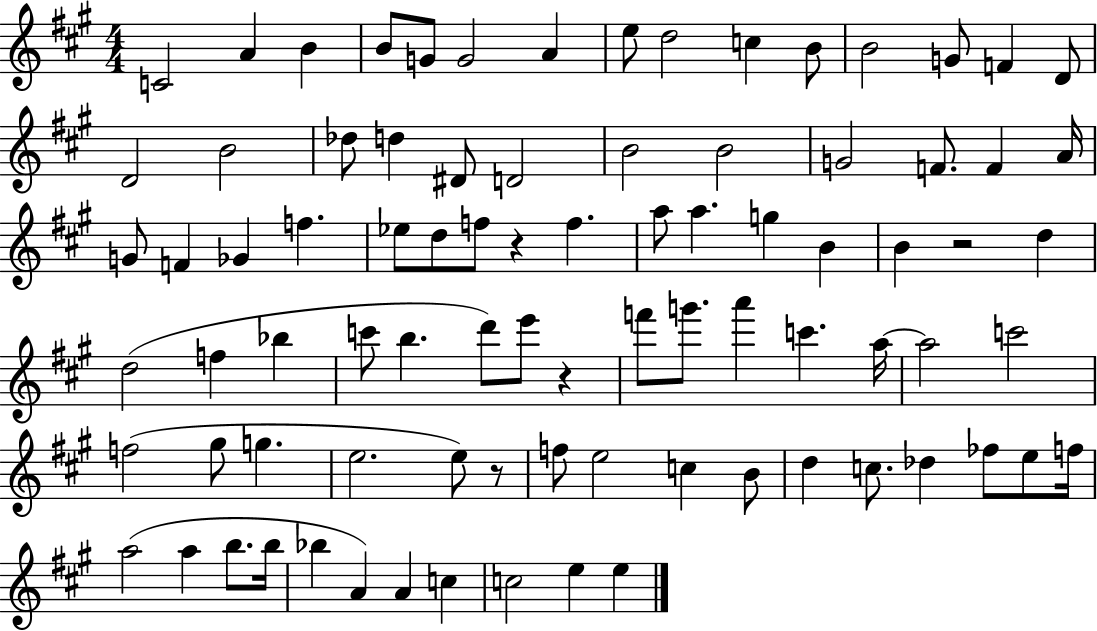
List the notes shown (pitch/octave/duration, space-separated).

C4/h A4/q B4/q B4/e G4/e G4/h A4/q E5/e D5/h C5/q B4/e B4/h G4/e F4/q D4/e D4/h B4/h Db5/e D5/q D#4/e D4/h B4/h B4/h G4/h F4/e. F4/q A4/s G4/e F4/q Gb4/q F5/q. Eb5/e D5/e F5/e R/q F5/q. A5/e A5/q. G5/q B4/q B4/q R/h D5/q D5/h F5/q Bb5/q C6/e B5/q. D6/e E6/e R/q F6/e G6/e. A6/q C6/q. A5/s A5/h C6/h F5/h G#5/e G5/q. E5/h. E5/e R/e F5/e E5/h C5/q B4/e D5/q C5/e. Db5/q Fb5/e E5/e F5/s A5/h A5/q B5/e. B5/s Bb5/q A4/q A4/q C5/q C5/h E5/q E5/q